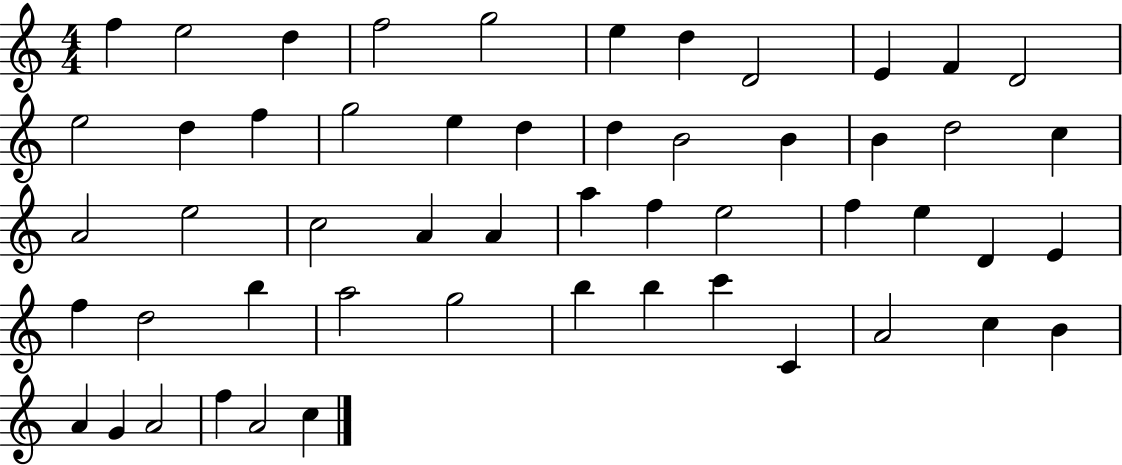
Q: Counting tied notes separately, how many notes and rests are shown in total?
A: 53